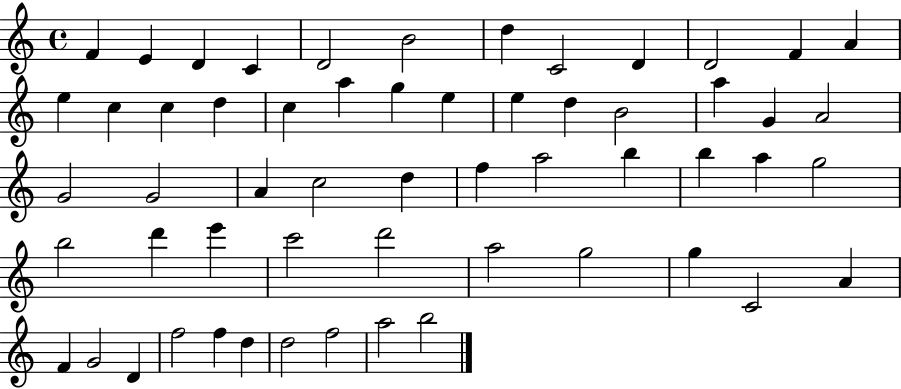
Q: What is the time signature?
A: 4/4